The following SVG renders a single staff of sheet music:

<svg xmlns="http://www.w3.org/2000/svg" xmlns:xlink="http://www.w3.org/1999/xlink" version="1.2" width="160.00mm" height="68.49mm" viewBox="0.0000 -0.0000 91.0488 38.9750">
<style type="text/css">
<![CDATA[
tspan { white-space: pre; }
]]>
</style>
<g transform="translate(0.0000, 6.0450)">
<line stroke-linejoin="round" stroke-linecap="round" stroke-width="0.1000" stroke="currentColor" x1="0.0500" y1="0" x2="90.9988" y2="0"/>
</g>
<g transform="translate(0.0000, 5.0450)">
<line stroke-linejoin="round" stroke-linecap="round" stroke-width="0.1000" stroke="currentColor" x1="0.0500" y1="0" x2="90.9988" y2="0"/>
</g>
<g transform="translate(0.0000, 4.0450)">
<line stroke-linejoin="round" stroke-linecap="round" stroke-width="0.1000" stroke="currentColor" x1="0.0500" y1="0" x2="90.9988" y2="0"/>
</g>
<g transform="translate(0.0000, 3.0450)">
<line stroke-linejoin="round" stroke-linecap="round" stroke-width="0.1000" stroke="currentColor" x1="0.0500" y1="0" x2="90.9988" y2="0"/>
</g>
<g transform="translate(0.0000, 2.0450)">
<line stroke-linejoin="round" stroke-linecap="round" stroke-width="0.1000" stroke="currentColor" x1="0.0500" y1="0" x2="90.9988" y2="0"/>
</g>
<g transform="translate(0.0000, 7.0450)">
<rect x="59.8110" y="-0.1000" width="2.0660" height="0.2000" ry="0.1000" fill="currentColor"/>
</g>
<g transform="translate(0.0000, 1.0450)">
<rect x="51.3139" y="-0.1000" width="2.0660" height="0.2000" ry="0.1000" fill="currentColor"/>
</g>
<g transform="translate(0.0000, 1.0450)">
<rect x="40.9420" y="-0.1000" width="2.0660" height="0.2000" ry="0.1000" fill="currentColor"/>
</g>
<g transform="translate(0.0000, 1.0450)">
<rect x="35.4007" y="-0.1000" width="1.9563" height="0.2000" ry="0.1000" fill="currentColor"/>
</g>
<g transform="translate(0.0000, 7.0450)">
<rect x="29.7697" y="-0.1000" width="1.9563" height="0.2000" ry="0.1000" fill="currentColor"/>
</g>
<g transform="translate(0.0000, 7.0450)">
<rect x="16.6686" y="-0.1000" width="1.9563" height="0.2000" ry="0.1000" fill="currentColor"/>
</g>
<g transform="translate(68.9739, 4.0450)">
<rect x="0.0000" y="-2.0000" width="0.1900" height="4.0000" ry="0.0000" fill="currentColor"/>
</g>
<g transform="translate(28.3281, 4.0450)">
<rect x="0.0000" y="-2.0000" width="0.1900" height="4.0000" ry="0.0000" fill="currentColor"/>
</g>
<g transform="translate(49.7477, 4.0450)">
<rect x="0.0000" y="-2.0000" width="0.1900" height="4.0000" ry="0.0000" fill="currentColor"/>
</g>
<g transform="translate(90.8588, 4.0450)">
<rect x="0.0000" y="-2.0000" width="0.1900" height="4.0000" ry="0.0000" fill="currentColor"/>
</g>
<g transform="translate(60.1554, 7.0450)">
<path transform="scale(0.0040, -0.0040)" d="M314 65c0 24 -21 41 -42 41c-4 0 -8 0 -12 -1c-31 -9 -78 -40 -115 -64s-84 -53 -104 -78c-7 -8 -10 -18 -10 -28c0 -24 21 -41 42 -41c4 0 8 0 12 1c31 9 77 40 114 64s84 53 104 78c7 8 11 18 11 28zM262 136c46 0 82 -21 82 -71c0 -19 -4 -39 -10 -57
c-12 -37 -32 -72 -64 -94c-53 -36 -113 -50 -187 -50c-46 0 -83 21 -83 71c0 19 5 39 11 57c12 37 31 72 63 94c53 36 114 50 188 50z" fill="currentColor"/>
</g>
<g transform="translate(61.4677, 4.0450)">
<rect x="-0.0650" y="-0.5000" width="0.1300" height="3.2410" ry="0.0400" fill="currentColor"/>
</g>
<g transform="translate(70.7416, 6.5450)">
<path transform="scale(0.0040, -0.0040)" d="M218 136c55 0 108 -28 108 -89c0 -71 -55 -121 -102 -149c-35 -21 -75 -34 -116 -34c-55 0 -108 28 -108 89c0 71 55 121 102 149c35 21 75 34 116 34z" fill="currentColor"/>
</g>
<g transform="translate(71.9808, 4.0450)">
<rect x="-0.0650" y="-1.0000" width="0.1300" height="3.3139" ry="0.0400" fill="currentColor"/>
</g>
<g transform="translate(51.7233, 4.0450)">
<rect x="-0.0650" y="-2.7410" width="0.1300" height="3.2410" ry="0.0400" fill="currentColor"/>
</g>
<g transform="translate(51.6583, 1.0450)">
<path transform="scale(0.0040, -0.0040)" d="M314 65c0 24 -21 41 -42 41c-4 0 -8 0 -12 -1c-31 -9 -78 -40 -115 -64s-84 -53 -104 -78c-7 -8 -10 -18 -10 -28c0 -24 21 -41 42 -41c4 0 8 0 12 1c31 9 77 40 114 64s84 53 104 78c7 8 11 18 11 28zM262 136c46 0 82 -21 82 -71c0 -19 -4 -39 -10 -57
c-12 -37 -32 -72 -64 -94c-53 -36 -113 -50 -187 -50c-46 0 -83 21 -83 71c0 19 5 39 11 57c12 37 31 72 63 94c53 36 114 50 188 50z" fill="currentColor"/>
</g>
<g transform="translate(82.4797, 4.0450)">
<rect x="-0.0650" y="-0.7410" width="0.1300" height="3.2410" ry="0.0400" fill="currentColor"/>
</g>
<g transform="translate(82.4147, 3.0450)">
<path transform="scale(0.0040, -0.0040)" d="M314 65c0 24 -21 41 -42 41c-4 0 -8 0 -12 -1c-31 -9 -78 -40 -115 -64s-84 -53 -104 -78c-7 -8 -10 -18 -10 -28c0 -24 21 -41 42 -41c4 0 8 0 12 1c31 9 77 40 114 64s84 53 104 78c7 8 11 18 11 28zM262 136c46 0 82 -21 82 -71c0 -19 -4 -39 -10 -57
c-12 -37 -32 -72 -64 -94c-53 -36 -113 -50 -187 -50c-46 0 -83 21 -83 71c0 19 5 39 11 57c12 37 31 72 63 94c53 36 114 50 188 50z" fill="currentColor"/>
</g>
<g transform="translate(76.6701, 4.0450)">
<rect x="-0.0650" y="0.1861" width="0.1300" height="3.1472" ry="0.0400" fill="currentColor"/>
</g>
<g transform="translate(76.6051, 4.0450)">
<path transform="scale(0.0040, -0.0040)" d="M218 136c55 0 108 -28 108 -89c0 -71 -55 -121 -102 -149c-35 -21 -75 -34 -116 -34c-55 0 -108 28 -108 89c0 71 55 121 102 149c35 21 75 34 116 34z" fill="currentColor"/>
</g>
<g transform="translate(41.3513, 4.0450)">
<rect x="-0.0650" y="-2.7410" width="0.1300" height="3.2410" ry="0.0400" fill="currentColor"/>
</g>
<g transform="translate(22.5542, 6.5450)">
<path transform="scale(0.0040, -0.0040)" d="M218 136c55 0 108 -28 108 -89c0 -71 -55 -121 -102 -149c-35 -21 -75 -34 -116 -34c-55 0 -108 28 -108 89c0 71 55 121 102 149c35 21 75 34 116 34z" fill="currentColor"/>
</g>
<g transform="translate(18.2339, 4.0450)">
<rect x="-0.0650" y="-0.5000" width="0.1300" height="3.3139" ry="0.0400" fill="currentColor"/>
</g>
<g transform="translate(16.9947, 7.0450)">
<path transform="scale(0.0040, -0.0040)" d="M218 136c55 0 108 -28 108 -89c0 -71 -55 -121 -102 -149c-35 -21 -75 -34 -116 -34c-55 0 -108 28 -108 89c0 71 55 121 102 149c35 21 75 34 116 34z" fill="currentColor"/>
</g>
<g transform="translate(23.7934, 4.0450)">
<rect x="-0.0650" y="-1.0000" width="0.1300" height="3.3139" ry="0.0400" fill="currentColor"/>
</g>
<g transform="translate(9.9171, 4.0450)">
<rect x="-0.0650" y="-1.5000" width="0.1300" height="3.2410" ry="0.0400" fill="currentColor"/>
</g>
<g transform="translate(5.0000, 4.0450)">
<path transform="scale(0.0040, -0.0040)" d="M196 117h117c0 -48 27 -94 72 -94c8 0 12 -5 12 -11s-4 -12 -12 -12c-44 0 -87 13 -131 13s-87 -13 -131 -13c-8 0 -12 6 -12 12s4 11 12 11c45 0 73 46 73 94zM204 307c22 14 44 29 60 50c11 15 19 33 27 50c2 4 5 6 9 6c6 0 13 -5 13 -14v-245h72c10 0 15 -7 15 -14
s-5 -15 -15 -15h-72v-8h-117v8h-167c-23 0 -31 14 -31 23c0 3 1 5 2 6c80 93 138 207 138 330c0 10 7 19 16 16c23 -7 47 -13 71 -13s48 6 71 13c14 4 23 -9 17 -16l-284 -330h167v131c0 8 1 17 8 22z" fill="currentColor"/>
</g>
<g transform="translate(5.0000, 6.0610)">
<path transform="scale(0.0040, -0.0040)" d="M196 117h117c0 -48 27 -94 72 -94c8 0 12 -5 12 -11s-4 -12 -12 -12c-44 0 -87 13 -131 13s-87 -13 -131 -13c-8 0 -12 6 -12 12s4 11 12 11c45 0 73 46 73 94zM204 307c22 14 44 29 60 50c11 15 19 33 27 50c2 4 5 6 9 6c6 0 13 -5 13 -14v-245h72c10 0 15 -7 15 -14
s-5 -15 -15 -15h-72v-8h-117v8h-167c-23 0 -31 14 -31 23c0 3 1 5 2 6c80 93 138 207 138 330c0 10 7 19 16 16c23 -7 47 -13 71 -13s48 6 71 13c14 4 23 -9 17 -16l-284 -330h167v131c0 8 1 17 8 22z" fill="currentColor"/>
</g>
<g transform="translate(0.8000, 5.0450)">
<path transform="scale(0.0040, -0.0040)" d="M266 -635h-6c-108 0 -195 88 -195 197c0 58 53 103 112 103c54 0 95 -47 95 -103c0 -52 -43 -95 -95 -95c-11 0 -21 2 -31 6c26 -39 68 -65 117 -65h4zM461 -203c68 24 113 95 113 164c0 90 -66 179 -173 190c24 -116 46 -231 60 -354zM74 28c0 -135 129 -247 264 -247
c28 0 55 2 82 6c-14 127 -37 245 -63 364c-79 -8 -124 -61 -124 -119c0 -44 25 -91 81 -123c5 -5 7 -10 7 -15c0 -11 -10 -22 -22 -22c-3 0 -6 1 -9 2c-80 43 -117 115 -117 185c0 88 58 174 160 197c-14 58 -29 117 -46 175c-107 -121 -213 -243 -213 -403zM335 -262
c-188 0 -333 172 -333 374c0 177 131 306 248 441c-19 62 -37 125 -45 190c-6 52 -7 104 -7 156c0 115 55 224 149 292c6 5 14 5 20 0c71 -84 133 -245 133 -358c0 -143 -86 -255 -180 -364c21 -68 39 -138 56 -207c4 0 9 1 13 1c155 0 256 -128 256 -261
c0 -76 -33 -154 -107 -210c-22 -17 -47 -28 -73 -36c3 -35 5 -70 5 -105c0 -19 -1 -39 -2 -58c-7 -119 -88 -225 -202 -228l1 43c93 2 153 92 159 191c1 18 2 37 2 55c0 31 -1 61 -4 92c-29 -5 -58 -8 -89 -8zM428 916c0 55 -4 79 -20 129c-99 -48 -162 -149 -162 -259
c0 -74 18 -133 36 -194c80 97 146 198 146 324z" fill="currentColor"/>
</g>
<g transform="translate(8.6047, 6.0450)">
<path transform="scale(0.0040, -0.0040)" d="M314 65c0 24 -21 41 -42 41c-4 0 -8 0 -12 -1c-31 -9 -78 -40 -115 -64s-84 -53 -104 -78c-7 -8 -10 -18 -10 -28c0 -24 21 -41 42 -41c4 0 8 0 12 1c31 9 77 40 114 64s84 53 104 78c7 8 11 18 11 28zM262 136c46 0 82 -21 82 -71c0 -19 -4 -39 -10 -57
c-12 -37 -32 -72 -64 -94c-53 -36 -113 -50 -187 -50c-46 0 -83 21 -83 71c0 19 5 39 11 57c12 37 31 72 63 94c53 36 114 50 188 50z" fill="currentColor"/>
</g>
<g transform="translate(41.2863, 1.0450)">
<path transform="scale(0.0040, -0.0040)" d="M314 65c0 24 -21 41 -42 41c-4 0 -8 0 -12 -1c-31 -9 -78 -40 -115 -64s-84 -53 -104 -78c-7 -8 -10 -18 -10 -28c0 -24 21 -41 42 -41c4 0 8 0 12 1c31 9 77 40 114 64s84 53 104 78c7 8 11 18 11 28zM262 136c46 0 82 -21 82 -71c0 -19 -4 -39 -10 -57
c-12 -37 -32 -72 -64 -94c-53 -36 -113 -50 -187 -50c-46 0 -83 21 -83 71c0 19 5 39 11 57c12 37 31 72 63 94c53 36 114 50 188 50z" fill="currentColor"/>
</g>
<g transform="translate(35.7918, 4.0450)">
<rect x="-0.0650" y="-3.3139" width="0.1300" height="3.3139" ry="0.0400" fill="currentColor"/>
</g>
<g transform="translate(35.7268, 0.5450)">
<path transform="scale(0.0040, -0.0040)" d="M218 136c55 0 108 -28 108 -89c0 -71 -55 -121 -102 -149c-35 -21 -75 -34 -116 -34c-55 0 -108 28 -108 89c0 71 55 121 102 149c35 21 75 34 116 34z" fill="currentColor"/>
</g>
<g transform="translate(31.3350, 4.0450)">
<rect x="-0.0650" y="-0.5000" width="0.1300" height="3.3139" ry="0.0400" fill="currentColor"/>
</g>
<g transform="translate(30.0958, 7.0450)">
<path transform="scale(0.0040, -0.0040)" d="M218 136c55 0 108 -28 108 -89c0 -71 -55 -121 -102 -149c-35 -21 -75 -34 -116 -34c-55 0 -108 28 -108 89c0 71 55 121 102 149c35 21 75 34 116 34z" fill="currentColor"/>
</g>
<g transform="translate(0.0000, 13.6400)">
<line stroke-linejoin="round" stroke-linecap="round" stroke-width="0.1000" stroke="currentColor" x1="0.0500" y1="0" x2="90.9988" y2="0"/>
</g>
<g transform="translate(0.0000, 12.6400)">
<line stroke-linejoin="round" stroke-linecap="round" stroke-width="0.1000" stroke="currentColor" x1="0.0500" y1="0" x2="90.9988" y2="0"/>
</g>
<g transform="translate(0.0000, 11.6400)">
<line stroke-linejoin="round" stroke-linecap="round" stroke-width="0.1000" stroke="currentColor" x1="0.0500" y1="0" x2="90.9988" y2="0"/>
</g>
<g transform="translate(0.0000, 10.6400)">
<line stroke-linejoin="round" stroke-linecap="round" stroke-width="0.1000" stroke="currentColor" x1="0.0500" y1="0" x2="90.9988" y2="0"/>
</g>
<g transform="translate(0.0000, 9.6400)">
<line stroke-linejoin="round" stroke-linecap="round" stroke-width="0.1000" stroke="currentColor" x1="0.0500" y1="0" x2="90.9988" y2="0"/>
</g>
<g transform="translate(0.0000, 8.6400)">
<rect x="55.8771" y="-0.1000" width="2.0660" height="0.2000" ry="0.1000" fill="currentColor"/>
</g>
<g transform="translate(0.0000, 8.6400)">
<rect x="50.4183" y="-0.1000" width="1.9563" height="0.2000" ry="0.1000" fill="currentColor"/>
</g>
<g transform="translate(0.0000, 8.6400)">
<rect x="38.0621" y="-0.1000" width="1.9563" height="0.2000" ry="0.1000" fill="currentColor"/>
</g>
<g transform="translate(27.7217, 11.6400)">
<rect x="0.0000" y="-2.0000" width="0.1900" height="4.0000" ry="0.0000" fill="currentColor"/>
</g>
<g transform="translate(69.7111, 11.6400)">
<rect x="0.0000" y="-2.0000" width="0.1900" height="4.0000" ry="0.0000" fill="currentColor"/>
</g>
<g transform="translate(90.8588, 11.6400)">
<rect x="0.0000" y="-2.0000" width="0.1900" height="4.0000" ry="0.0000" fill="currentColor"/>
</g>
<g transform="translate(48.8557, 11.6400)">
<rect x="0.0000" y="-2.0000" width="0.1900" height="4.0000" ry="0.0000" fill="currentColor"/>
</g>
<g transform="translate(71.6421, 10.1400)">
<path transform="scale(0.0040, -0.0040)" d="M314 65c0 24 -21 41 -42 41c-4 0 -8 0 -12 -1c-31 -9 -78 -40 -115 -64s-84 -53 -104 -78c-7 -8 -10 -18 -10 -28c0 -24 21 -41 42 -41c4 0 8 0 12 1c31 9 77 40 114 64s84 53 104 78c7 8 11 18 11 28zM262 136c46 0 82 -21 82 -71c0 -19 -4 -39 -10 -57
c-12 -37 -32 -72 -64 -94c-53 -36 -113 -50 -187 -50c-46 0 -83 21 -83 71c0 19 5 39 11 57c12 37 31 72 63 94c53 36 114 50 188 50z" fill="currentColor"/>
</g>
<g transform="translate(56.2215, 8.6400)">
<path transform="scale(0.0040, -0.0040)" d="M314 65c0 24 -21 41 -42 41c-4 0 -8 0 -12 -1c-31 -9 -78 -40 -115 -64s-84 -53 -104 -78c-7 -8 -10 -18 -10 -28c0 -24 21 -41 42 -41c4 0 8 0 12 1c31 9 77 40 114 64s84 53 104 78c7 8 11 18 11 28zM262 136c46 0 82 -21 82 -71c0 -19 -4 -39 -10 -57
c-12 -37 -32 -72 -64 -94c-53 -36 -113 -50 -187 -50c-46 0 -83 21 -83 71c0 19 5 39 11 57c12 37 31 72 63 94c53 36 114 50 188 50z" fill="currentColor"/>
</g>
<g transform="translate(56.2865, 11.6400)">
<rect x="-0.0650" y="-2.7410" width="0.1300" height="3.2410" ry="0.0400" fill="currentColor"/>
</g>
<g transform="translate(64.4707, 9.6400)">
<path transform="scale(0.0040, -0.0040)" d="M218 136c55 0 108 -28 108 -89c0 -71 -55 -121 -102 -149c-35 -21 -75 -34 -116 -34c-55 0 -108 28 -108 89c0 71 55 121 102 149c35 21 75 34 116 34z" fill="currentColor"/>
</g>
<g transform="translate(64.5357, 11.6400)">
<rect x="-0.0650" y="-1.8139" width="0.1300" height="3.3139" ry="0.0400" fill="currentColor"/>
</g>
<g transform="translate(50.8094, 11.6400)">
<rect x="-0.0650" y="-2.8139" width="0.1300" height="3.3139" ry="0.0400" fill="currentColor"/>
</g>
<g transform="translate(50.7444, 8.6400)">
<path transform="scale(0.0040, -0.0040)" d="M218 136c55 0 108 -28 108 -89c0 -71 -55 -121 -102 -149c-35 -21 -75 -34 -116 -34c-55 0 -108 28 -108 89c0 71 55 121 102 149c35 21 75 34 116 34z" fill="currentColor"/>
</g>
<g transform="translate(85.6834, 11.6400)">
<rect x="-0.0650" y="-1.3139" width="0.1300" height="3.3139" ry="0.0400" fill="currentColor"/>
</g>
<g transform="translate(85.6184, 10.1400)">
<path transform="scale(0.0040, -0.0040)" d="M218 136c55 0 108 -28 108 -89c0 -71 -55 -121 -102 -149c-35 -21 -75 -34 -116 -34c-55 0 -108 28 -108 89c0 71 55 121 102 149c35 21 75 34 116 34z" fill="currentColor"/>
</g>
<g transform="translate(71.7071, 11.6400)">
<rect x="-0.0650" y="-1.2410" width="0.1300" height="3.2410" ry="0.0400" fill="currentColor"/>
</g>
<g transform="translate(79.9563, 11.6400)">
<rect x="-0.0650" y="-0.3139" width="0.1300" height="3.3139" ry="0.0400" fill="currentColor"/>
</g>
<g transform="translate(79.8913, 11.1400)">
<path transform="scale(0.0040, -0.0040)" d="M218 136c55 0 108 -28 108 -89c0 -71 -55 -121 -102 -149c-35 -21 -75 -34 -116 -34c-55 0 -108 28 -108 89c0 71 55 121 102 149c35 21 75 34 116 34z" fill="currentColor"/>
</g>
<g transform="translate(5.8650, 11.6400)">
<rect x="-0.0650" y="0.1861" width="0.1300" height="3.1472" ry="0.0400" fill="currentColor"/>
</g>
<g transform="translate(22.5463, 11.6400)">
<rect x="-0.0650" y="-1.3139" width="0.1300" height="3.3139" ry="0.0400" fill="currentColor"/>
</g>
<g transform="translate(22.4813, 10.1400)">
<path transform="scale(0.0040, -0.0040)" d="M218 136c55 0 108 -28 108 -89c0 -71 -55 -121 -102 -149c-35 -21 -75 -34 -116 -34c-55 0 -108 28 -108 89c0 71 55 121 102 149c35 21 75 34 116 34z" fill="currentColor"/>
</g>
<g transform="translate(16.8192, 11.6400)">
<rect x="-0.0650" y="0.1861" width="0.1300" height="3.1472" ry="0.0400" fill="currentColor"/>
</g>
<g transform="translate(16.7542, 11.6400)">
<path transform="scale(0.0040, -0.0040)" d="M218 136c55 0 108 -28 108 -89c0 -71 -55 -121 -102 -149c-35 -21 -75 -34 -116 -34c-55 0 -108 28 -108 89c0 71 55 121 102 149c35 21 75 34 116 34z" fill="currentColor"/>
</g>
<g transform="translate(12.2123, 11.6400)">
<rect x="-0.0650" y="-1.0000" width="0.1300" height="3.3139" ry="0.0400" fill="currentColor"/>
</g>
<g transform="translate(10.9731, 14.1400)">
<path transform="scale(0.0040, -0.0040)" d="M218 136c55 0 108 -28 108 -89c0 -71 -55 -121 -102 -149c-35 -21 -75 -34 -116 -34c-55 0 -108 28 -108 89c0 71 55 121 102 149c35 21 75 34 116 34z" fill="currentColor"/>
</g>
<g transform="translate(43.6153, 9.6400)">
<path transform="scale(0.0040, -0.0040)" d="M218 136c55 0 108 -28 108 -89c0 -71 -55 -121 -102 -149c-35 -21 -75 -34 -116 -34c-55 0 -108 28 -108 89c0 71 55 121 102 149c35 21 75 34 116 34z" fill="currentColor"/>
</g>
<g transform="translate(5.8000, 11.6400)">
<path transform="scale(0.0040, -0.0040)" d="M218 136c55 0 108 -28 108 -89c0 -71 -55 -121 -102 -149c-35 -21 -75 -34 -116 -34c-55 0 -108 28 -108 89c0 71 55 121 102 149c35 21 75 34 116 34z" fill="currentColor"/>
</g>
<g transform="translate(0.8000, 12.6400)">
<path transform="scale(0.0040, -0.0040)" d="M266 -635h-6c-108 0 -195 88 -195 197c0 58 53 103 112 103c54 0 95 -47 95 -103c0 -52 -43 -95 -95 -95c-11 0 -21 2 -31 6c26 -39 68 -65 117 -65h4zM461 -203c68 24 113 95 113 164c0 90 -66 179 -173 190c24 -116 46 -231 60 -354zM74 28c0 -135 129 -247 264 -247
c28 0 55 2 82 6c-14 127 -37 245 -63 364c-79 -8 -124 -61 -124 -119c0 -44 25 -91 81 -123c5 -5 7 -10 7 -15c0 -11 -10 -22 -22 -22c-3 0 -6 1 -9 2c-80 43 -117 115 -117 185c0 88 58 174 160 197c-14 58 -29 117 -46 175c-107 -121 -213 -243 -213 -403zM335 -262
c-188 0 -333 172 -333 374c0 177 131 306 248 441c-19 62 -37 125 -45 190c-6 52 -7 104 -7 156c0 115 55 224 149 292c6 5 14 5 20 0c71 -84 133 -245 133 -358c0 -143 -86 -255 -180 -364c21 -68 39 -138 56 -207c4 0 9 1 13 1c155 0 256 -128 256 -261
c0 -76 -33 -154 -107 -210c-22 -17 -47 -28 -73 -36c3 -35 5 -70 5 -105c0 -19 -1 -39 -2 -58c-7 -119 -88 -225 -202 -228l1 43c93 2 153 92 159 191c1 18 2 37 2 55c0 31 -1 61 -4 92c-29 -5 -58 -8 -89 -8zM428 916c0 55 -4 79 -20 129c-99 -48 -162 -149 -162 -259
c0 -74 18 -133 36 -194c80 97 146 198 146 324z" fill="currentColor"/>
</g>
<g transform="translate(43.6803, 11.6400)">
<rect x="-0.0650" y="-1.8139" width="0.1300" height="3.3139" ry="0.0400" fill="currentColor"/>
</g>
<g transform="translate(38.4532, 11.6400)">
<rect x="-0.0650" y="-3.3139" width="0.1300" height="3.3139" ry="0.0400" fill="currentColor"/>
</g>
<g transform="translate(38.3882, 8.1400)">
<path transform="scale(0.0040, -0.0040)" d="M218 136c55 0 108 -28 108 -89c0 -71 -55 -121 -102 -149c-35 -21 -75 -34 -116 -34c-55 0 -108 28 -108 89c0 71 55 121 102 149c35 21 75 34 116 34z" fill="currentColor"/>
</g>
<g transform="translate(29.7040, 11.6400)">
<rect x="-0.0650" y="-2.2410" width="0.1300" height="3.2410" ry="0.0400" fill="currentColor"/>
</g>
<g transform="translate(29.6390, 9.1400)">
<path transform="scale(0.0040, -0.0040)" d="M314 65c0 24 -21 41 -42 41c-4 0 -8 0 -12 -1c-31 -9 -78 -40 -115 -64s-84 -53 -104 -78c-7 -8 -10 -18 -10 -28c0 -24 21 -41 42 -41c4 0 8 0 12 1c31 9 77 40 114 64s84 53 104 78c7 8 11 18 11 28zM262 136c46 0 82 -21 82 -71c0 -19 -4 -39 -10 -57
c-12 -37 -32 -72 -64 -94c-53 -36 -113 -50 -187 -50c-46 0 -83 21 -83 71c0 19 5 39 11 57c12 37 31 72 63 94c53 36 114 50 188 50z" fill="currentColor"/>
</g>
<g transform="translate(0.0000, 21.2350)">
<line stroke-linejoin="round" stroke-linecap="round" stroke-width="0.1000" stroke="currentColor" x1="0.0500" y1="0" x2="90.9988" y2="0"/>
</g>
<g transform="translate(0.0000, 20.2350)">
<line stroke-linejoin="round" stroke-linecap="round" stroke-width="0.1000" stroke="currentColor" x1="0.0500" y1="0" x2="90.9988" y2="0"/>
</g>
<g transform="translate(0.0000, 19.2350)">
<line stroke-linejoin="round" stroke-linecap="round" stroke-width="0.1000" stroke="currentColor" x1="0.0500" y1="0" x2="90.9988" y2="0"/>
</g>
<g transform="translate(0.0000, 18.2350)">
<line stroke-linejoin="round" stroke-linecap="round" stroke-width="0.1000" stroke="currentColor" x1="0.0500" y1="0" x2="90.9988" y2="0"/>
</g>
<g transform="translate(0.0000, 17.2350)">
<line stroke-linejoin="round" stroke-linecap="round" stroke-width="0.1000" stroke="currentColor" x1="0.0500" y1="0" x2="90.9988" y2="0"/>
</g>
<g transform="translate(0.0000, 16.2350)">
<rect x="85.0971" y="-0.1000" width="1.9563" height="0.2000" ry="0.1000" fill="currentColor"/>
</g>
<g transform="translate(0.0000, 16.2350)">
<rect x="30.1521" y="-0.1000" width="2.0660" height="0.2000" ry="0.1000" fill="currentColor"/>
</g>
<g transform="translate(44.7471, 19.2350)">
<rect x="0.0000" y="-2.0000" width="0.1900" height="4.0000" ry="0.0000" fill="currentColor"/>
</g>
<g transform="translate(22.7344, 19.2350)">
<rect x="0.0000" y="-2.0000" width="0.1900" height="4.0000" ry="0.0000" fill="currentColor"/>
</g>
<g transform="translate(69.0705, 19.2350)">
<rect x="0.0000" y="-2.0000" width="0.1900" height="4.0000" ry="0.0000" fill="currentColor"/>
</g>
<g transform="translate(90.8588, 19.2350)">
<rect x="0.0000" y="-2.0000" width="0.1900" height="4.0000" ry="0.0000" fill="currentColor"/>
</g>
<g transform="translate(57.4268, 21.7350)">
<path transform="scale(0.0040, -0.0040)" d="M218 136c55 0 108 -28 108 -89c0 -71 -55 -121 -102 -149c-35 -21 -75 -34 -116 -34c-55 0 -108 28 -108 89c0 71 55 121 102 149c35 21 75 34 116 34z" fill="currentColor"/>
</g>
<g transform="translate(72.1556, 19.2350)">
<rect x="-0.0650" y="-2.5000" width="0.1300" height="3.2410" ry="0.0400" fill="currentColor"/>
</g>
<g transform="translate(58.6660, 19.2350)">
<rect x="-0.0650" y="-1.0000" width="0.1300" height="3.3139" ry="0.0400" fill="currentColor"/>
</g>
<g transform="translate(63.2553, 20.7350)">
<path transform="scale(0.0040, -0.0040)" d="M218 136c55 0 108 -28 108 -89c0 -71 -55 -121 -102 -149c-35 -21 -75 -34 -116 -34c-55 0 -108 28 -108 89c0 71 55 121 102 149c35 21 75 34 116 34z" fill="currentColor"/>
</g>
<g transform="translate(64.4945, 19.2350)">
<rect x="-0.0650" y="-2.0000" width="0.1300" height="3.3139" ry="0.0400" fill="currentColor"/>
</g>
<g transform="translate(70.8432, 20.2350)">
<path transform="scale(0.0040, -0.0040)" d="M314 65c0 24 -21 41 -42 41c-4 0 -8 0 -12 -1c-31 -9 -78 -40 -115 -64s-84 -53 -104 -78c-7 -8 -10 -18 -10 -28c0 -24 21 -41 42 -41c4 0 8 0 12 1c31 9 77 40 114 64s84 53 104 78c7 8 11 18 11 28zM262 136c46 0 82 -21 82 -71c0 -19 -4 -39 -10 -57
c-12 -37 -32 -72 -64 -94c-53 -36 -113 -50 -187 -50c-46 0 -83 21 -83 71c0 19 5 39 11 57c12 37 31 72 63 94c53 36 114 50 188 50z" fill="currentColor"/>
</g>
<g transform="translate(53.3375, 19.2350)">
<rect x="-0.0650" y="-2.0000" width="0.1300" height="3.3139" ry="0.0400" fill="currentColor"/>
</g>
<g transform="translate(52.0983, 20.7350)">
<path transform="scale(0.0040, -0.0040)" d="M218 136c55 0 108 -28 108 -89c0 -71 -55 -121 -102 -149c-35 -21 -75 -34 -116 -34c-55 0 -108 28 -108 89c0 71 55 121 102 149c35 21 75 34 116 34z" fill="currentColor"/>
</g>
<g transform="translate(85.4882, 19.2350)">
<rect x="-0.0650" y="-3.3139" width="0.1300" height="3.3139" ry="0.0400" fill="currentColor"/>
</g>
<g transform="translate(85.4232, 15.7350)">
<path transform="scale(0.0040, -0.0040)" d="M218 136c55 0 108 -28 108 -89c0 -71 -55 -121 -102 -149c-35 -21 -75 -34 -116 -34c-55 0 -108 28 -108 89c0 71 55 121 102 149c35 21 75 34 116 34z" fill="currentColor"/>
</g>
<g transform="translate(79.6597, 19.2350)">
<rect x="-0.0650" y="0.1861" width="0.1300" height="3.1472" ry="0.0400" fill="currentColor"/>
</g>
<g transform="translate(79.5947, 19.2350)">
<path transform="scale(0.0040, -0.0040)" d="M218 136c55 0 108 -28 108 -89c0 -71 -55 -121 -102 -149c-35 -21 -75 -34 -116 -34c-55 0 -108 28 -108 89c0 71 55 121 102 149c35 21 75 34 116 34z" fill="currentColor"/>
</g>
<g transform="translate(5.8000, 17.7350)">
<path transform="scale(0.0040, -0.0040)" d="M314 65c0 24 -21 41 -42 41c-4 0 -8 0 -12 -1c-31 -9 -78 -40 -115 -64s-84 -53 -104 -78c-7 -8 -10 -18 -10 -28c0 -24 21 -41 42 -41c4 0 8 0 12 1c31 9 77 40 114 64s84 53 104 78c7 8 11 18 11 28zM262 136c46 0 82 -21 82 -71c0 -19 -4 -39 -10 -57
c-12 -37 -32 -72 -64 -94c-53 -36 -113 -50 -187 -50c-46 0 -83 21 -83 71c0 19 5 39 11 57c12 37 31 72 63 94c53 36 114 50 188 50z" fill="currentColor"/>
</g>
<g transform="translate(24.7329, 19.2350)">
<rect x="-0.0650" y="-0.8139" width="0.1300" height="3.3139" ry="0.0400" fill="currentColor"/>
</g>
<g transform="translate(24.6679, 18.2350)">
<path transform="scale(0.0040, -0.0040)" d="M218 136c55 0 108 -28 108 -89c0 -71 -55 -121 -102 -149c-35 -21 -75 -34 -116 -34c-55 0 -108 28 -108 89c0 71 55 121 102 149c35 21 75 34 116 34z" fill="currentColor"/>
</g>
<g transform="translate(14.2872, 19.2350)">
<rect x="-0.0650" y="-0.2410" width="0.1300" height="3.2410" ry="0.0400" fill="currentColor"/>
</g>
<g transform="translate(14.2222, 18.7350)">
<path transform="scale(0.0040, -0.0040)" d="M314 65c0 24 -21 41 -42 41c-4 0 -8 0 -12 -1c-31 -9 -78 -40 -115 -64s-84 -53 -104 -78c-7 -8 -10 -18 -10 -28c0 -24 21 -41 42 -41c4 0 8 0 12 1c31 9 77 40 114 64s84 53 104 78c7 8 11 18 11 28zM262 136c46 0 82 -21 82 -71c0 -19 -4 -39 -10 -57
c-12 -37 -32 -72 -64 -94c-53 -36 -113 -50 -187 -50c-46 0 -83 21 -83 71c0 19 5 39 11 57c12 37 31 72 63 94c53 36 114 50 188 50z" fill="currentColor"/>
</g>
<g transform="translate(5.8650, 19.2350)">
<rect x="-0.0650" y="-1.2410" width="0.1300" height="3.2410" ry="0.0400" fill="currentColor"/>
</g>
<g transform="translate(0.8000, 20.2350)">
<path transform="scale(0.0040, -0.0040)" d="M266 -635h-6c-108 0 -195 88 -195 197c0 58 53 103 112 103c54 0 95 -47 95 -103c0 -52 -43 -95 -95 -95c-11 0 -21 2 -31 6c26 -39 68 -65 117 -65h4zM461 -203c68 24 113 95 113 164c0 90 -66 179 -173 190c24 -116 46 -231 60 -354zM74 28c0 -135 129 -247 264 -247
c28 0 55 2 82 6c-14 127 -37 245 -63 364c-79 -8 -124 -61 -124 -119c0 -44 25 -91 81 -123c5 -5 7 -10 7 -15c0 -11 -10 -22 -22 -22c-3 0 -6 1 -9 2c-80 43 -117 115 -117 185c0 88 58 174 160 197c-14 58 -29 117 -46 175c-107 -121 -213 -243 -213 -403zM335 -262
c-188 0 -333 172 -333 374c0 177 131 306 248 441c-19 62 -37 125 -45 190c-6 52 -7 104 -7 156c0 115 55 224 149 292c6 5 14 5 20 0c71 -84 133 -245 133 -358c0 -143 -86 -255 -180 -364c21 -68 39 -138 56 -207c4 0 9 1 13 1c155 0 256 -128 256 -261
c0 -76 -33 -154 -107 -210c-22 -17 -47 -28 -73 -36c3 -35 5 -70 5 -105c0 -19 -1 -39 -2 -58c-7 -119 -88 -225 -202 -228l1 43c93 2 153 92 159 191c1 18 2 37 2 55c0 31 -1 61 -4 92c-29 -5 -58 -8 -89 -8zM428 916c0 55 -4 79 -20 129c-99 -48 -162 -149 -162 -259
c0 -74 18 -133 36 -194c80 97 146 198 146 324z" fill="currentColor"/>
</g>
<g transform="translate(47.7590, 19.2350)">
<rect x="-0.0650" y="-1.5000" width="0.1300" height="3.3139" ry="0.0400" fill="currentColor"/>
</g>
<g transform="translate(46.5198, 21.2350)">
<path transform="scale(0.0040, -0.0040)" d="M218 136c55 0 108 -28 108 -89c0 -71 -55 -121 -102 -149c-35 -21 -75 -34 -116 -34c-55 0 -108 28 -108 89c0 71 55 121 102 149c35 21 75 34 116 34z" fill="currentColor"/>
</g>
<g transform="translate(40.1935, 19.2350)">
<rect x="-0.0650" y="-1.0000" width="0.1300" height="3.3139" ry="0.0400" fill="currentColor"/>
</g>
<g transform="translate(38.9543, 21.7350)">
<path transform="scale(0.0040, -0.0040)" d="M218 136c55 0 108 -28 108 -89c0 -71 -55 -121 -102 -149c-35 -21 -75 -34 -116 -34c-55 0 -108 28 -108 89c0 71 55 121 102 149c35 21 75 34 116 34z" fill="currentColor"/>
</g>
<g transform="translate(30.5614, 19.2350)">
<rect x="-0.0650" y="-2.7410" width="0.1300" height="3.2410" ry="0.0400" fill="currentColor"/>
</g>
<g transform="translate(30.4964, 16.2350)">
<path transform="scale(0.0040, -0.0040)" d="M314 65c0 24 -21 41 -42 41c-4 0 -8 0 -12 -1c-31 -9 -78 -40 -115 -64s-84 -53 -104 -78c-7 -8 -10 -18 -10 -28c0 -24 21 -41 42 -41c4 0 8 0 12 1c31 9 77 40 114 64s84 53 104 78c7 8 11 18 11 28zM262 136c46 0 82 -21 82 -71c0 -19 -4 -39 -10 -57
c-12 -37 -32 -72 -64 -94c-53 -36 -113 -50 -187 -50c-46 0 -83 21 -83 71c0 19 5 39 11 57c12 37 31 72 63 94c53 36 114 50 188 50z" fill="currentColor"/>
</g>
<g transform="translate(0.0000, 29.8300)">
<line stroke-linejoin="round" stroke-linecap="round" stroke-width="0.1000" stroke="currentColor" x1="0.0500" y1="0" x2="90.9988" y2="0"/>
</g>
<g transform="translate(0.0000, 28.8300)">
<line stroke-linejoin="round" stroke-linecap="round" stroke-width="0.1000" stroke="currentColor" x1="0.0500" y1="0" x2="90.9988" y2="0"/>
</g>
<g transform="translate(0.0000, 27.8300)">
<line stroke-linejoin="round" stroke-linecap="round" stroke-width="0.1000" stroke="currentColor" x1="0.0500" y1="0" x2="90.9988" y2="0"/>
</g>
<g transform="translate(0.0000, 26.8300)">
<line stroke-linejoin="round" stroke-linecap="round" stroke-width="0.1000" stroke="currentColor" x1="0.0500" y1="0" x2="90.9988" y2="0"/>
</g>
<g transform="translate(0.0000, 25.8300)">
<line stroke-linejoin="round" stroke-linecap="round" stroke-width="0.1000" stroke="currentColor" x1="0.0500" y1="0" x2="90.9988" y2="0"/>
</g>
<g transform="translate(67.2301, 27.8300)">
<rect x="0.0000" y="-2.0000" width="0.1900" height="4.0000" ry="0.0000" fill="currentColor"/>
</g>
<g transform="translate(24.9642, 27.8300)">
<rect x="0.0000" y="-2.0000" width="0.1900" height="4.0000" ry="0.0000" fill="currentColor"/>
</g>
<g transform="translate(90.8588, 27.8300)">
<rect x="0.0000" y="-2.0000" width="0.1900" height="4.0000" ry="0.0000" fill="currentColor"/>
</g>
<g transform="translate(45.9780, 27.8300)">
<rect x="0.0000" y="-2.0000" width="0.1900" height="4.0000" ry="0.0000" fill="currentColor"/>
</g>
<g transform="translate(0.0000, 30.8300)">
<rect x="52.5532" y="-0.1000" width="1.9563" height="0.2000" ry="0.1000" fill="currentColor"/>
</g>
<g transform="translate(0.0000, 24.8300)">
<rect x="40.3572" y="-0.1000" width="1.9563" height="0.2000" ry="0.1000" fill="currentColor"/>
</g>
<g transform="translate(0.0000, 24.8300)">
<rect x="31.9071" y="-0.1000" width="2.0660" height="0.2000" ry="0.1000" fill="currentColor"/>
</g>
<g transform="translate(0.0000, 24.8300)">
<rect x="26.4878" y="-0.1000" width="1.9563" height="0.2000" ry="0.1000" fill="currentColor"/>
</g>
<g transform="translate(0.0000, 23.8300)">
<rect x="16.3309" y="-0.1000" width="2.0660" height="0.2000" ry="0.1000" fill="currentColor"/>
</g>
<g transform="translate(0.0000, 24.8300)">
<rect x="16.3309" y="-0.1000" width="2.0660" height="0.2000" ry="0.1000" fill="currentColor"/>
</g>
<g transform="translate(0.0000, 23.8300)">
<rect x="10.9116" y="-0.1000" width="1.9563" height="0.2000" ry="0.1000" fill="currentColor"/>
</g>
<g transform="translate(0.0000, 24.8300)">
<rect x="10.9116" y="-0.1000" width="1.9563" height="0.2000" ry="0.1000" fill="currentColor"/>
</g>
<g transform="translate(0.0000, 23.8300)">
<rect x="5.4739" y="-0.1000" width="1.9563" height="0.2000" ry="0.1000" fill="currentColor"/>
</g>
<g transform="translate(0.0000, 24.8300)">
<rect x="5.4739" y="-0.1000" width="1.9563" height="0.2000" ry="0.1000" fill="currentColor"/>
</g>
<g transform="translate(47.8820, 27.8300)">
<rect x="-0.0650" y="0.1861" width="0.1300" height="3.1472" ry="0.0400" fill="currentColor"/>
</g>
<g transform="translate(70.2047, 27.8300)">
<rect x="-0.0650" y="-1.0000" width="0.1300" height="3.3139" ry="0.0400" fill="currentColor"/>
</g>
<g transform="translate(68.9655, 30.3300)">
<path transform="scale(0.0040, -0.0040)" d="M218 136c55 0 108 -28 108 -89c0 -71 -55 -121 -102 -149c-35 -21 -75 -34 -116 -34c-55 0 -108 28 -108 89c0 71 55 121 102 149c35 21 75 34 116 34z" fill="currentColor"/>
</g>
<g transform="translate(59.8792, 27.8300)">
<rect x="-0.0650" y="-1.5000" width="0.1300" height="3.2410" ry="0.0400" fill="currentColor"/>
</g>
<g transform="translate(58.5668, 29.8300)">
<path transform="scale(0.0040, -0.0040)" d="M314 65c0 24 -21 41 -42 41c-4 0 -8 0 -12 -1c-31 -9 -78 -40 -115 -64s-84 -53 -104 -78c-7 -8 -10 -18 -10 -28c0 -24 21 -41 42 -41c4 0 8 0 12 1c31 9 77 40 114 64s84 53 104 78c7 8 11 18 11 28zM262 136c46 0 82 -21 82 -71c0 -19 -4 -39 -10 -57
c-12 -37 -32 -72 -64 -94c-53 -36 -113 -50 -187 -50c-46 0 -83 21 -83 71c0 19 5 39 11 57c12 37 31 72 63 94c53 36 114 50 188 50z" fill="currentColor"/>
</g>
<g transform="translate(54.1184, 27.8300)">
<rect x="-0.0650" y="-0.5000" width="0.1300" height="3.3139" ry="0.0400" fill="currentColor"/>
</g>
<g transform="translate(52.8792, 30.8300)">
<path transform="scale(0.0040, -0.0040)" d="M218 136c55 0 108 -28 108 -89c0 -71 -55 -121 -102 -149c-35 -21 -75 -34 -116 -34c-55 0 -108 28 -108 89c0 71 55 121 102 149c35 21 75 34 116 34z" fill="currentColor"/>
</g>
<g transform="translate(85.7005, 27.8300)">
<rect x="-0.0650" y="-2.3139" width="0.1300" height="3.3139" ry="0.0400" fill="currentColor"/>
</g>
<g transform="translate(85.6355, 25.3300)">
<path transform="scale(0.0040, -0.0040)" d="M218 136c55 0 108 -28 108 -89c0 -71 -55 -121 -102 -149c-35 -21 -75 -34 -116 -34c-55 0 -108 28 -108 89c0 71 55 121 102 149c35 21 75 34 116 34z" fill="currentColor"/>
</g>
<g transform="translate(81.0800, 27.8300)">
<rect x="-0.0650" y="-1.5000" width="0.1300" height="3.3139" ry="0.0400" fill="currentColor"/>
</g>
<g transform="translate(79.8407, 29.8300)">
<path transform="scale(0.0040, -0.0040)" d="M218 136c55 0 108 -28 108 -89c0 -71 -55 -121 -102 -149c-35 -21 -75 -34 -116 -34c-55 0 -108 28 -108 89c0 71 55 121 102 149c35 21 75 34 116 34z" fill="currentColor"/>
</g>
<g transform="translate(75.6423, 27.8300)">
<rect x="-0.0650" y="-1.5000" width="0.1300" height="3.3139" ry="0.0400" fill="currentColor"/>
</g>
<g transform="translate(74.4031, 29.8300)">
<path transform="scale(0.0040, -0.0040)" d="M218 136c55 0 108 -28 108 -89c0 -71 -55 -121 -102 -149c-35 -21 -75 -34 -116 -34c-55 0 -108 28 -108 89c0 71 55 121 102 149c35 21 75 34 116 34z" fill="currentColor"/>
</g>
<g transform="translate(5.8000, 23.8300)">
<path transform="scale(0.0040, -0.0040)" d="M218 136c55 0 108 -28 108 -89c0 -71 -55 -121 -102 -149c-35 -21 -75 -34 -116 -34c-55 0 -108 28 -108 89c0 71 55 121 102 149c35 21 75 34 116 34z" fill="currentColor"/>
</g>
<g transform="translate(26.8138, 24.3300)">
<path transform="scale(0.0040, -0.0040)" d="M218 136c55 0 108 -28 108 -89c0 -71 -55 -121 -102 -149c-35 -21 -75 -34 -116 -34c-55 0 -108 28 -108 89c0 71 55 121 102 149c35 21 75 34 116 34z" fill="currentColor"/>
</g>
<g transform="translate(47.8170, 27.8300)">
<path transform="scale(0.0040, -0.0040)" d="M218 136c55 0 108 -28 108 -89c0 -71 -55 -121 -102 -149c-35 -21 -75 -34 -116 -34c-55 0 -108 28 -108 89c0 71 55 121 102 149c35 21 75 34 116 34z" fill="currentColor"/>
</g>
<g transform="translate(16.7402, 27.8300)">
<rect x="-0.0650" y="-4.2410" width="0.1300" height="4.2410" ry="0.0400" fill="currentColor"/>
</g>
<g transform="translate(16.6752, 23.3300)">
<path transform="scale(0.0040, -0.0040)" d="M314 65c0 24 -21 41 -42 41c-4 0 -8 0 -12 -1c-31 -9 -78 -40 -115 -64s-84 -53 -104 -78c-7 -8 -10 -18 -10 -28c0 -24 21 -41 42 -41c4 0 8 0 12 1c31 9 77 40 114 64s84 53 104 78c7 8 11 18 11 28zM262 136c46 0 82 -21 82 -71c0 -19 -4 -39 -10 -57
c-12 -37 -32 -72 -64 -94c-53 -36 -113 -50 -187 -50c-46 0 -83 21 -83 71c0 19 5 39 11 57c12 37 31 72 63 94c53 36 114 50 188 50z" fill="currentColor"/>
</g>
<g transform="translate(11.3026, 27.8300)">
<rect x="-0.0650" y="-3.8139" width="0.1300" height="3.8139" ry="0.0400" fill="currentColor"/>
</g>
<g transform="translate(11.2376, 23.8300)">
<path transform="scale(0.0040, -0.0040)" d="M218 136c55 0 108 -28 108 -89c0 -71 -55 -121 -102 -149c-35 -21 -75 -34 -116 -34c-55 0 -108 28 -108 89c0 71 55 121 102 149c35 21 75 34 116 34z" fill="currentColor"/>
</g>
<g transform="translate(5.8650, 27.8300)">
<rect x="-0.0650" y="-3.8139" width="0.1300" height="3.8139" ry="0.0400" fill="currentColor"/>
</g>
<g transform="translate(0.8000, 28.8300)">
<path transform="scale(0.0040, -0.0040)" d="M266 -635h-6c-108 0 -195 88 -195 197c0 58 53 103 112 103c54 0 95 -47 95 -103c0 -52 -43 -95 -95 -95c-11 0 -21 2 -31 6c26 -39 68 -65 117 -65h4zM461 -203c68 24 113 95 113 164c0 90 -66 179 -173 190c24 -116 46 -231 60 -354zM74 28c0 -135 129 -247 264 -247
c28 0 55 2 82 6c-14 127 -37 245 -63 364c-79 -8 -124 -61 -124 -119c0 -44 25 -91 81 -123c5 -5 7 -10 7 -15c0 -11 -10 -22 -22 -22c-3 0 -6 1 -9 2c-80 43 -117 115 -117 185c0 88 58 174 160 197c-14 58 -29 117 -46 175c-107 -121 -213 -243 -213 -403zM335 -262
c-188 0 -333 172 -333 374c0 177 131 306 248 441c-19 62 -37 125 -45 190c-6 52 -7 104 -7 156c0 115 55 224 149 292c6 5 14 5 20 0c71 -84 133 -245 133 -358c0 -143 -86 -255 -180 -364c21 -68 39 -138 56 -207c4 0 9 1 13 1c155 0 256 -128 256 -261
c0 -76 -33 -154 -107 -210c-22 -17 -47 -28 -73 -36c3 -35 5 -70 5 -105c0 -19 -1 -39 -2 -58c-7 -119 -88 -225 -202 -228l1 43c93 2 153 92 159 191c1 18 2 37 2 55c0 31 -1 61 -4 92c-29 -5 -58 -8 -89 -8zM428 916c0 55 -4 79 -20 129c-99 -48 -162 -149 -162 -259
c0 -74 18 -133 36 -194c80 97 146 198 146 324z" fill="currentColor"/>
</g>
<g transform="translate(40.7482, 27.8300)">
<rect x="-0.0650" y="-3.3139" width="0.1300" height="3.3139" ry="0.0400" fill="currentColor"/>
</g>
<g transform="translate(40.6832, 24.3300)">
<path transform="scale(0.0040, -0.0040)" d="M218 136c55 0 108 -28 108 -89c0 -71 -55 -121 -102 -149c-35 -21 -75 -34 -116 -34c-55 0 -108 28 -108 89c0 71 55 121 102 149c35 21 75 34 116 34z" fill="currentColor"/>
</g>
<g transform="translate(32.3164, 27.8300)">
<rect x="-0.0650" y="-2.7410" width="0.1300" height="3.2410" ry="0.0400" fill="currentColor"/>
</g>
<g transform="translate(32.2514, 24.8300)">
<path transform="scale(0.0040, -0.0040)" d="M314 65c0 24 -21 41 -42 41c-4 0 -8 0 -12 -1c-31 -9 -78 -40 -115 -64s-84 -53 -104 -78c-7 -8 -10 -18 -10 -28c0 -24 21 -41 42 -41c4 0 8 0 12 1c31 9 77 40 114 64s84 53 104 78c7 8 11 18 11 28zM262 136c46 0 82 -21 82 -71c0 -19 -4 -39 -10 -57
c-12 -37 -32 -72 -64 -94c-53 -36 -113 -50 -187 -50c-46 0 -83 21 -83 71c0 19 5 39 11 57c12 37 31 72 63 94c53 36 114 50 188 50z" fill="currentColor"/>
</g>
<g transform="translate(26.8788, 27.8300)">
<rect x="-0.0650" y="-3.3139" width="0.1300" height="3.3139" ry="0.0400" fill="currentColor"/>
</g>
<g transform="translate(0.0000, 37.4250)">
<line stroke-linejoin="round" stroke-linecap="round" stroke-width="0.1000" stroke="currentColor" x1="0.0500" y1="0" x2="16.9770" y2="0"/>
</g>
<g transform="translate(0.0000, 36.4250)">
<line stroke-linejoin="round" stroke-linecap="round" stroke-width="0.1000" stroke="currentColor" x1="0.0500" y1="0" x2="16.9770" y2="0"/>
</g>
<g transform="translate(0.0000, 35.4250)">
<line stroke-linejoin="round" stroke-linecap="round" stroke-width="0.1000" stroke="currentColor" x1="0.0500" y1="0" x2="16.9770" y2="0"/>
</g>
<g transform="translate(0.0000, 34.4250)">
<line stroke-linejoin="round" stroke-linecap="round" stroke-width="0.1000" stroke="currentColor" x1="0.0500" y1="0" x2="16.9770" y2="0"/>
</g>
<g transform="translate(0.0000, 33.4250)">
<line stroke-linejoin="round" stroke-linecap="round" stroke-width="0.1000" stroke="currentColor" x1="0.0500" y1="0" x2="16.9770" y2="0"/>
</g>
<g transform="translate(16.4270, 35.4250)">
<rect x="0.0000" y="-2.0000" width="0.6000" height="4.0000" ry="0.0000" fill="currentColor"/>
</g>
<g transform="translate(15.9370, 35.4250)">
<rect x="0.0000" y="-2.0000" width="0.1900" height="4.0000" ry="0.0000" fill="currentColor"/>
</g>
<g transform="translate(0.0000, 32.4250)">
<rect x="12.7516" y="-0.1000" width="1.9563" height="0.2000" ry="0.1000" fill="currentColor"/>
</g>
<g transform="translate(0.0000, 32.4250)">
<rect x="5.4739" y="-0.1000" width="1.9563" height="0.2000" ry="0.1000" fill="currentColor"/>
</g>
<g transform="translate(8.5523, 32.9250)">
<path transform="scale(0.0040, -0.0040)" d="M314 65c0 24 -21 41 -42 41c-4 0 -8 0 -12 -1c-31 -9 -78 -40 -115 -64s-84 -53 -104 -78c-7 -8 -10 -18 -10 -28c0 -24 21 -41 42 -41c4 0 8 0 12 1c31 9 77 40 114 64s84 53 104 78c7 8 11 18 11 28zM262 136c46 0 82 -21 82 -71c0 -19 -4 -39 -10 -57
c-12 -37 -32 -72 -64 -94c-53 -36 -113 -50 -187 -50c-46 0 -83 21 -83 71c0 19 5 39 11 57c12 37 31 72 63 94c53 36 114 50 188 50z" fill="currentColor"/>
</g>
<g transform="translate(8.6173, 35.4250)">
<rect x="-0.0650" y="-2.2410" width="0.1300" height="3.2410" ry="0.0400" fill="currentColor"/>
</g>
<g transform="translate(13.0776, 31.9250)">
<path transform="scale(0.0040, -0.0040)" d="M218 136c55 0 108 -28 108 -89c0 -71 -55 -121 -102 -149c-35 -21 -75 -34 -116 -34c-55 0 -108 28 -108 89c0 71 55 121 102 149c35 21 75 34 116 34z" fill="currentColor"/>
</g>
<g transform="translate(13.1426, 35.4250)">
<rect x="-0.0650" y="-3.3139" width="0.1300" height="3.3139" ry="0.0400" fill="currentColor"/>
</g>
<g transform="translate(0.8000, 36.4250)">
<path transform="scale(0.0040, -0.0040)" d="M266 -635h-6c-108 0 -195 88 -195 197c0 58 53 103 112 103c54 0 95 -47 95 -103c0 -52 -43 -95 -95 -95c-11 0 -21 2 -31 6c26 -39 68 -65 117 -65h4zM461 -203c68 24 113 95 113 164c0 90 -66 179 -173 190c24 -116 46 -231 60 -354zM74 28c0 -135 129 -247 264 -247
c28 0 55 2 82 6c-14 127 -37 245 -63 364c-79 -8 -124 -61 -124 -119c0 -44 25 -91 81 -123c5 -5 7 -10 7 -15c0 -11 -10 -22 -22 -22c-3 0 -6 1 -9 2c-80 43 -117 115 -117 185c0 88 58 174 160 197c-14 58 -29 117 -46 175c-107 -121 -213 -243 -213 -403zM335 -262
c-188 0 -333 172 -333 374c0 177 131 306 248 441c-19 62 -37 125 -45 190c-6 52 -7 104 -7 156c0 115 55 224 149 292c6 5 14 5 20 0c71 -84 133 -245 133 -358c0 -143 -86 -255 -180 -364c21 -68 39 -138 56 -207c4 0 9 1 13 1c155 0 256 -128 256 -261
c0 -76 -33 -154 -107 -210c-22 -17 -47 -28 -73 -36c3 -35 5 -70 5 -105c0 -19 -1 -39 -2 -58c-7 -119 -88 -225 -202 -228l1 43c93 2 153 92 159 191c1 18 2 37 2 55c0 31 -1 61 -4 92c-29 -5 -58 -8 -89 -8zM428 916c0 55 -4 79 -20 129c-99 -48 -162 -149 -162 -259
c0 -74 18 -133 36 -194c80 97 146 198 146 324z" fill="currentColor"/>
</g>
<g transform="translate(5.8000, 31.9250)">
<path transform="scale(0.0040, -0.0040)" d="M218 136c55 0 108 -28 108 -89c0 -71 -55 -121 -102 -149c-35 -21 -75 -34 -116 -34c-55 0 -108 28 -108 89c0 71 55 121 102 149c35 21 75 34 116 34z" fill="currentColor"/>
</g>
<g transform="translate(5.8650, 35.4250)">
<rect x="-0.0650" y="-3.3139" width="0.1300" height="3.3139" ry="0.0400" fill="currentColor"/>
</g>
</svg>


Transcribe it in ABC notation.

X:1
T:
M:4/4
L:1/8
K:C
E4 C2 D2 | C2 b2 a4 | a4 C4 | D2 B2 d4 |
B2 D2 B2 e2 | g4 b2 f2 | a2 a4 f2 | e4 c2 e2 |
e4 c4 | d2 a4 D2 | E2 F2 D2 F2 | G4 B2 b2 |
c'2 c'2 d'4 | b2 a4 b2 | B2 C2 E4 | D2 E2 E2 g2 |
b2 g4 b2 |]